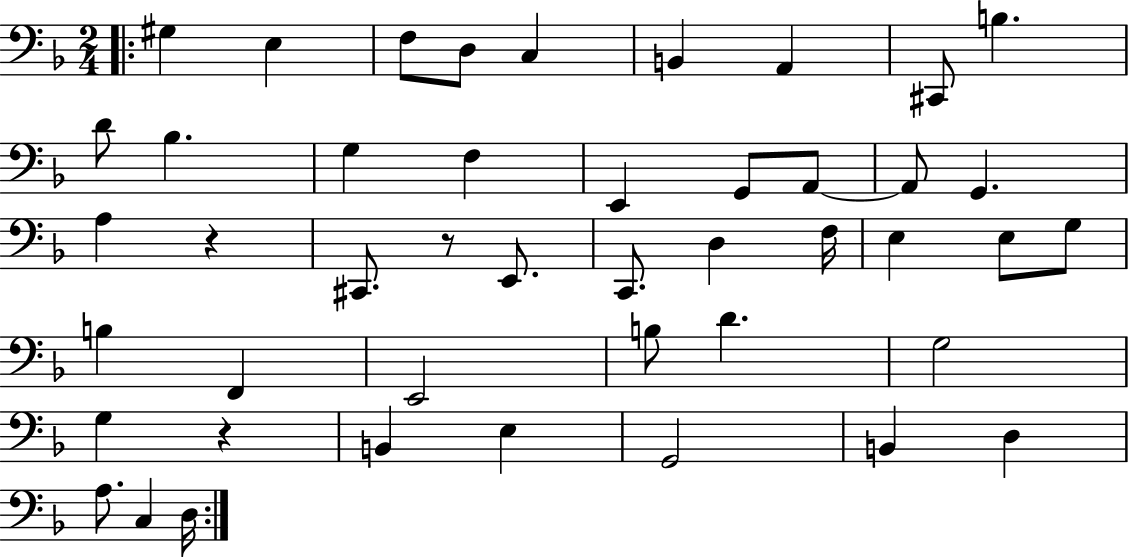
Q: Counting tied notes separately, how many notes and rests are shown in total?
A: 45